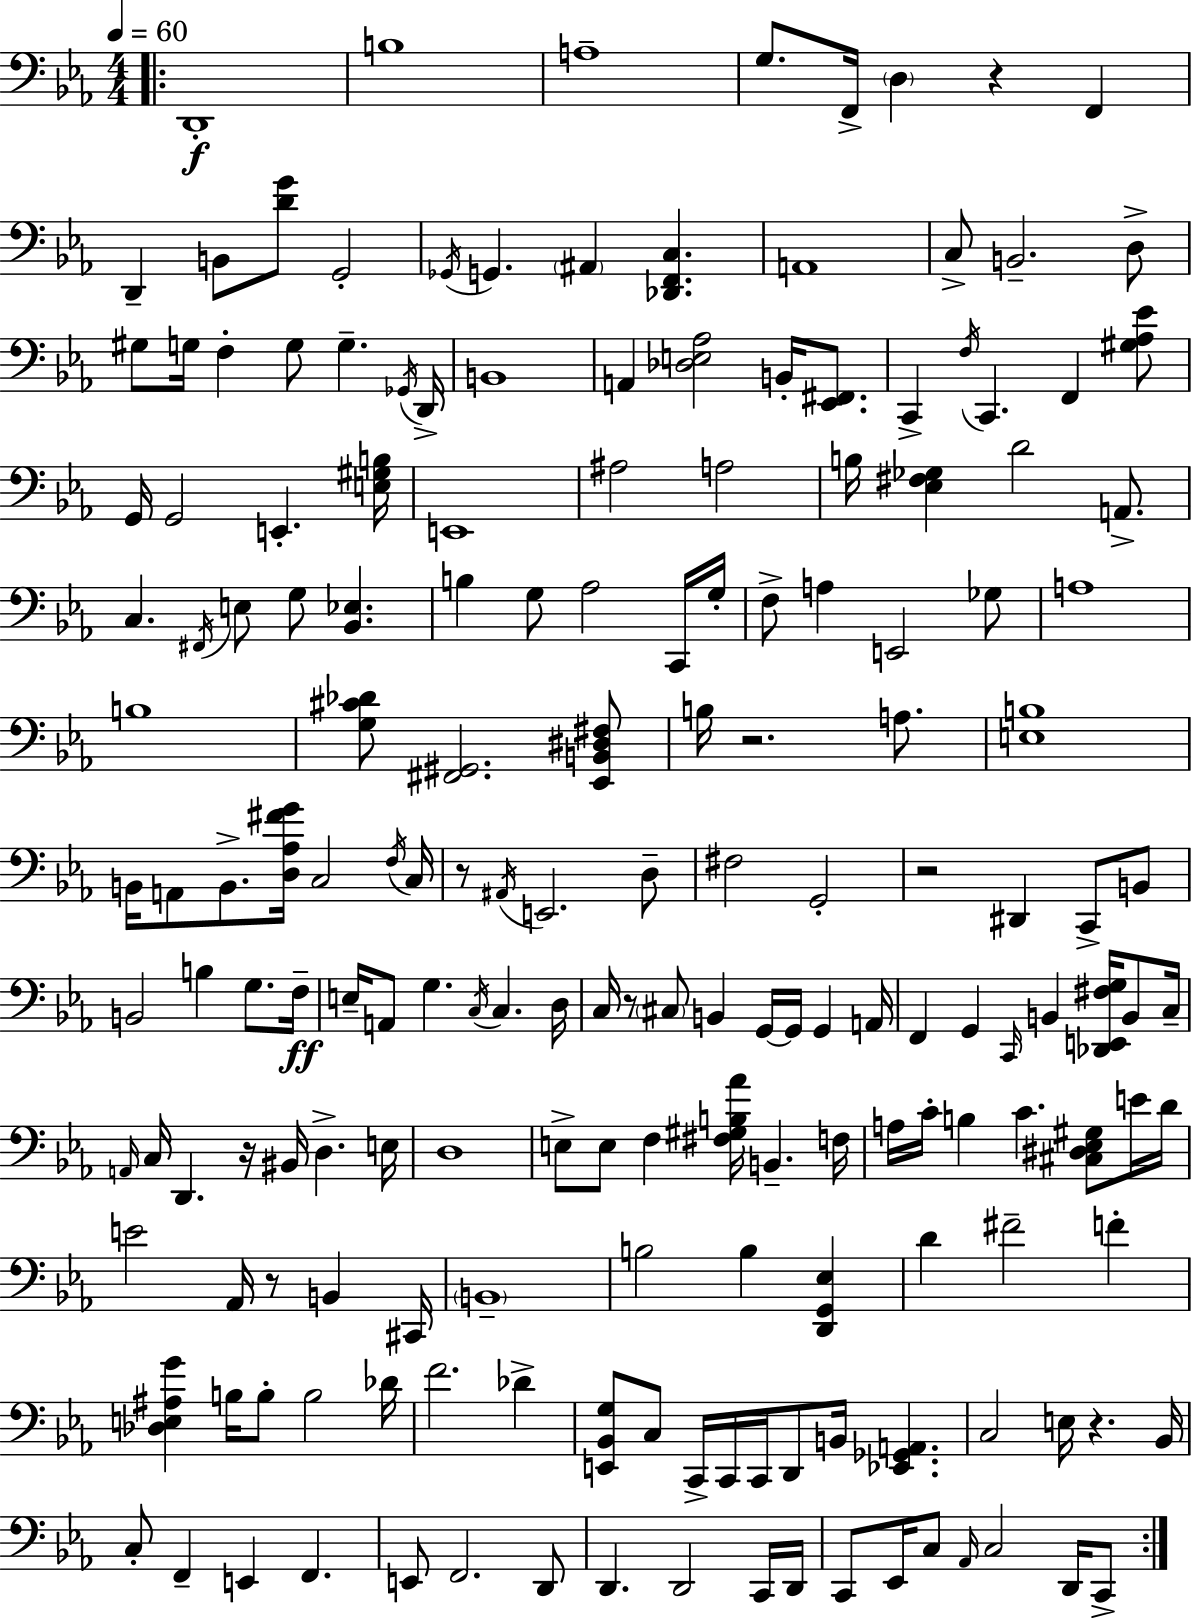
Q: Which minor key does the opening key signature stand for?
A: C minor